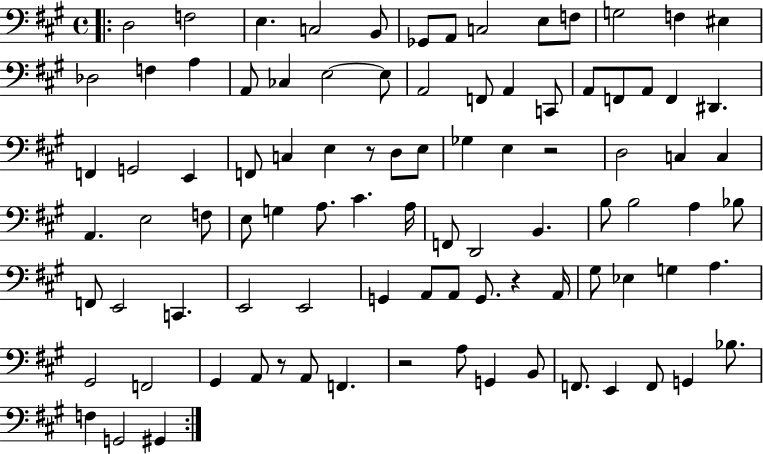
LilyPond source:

{
  \clef bass
  \time 4/4
  \defaultTimeSignature
  \key a \major
  \repeat volta 2 { \bar ".|:" d2 f2 | e4. c2 b,8 | ges,8 a,8 c2 e8 f8 | g2 f4 eis4 | \break des2 f4 a4 | a,8 ces4 e2~ e8 | a,2 f,8 a,4 c,8 | a,8 f,8 a,8 f,4 dis,4. | \break f,4 g,2 e,4 | f,8 c4 e4 r8 d8 e8 | ges4 e4 r2 | d2 c4 c4 | \break a,4. e2 f8 | e8 g4 a8. cis'4. a16 | f,8 d,2 b,4. | b8 b2 a4 bes8 | \break f,8 e,2 c,4. | e,2 e,2 | g,4 a,8 a,8 g,8. r4 a,16 | gis8 ees4 g4 a4. | \break gis,2 f,2 | gis,4 a,8 r8 a,8 f,4. | r2 a8 g,4 b,8 | f,8. e,4 f,8 g,4 bes8. | \break f4 g,2 gis,4 | }
}